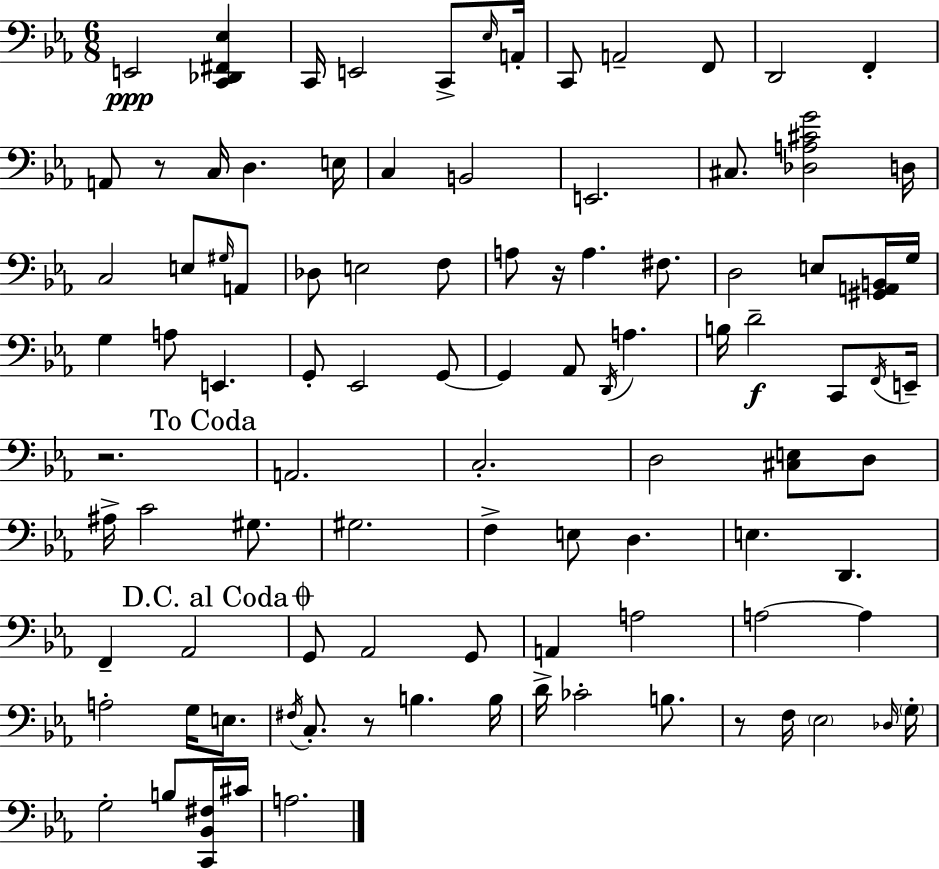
E2/h [C2,Db2,F#2,Eb3]/q C2/s E2/h C2/e {Eb3/s} A2/s C2/e A2/h F2/e D2/h F2/q A2/e R/e C3/s D3/q. E3/s C3/q B2/h E2/h. C#3/e. [Db3,A3,C#4,G4]/h D3/s C3/h E3/e {G#3/s} A2/e Db3/e E3/h F3/e A3/e R/s A3/q. F#3/e. D3/h E3/e [G#2,A2,B2]/s G3/s G3/q A3/e E2/q. G2/e Eb2/h G2/e G2/q Ab2/e {D2/s} A3/q. B3/s D4/h C2/e {F2/s} E2/s R/h. A2/h. C3/h. D3/h [C#3,E3]/e D3/e A#3/s C4/h G#3/e. G#3/h. F3/q E3/e D3/q. E3/q. D2/q. F2/q Ab2/h G2/e Ab2/h G2/e A2/q A3/h A3/h A3/q A3/h G3/s E3/e. {F#3/s} C3/e. R/e B3/q. B3/s D4/s Cb4/h B3/e. R/e F3/s Eb3/h {Db3/s} G3/s G3/h B3/e [C2,Bb2,F#3]/s C#4/s A3/h.